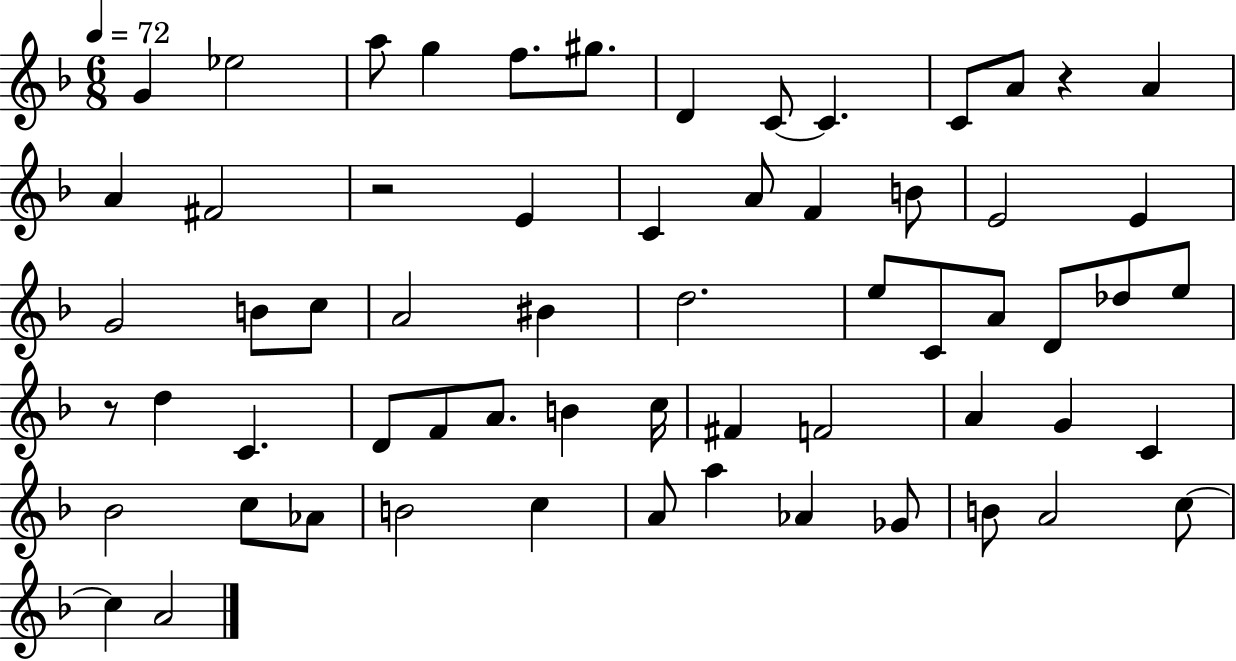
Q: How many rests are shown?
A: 3